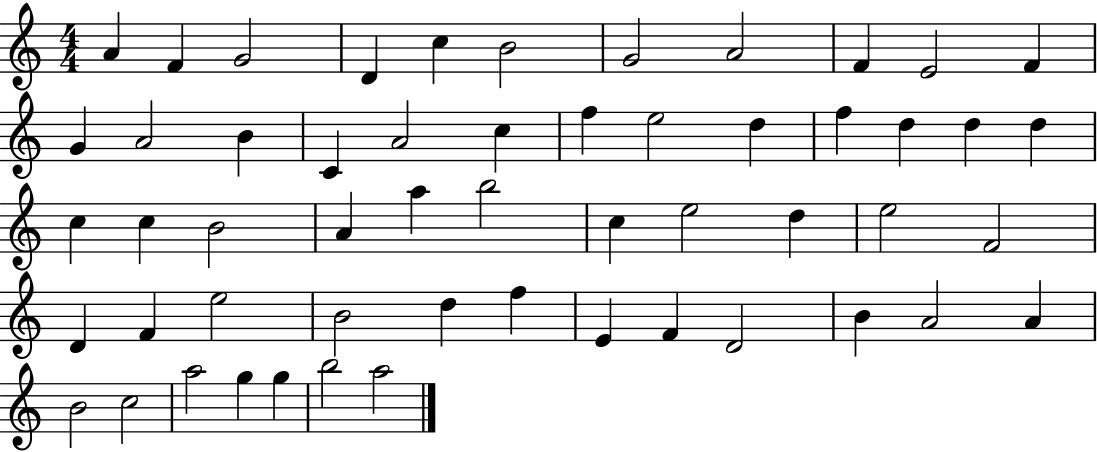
{
  \clef treble
  \numericTimeSignature
  \time 4/4
  \key c \major
  a'4 f'4 g'2 | d'4 c''4 b'2 | g'2 a'2 | f'4 e'2 f'4 | \break g'4 a'2 b'4 | c'4 a'2 c''4 | f''4 e''2 d''4 | f''4 d''4 d''4 d''4 | \break c''4 c''4 b'2 | a'4 a''4 b''2 | c''4 e''2 d''4 | e''2 f'2 | \break d'4 f'4 e''2 | b'2 d''4 f''4 | e'4 f'4 d'2 | b'4 a'2 a'4 | \break b'2 c''2 | a''2 g''4 g''4 | b''2 a''2 | \bar "|."
}